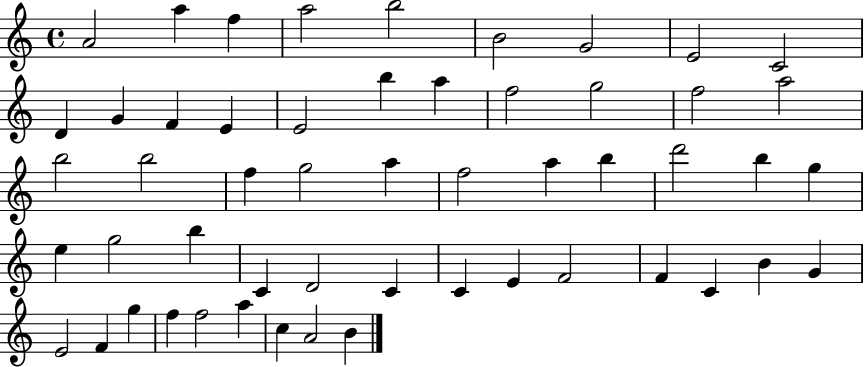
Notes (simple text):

A4/h A5/q F5/q A5/h B5/h B4/h G4/h E4/h C4/h D4/q G4/q F4/q E4/q E4/h B5/q A5/q F5/h G5/h F5/h A5/h B5/h B5/h F5/q G5/h A5/q F5/h A5/q B5/q D6/h B5/q G5/q E5/q G5/h B5/q C4/q D4/h C4/q C4/q E4/q F4/h F4/q C4/q B4/q G4/q E4/h F4/q G5/q F5/q F5/h A5/q C5/q A4/h B4/q